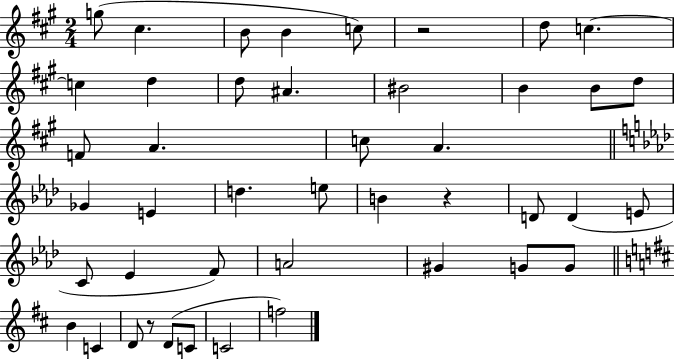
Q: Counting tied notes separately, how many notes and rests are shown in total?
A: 44